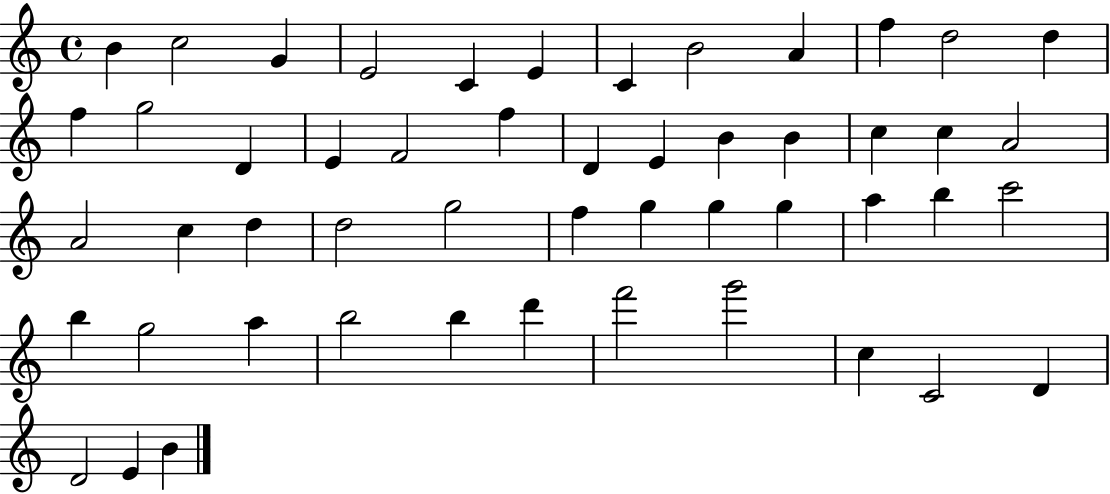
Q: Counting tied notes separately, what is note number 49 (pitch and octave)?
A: D4